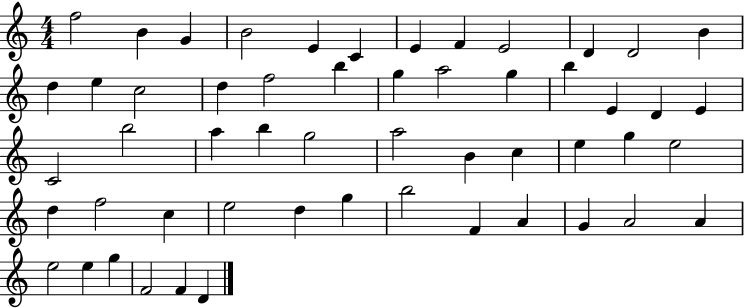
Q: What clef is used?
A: treble